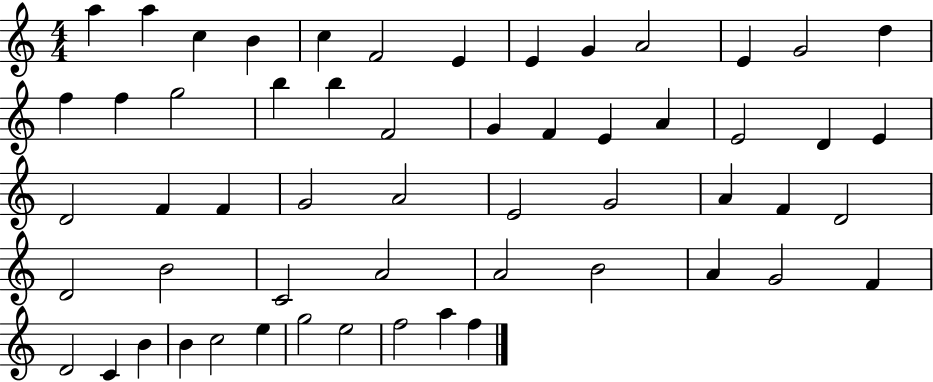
A5/q A5/q C5/q B4/q C5/q F4/h E4/q E4/q G4/q A4/h E4/q G4/h D5/q F5/q F5/q G5/h B5/q B5/q F4/h G4/q F4/q E4/q A4/q E4/h D4/q E4/q D4/h F4/q F4/q G4/h A4/h E4/h G4/h A4/q F4/q D4/h D4/h B4/h C4/h A4/h A4/h B4/h A4/q G4/h F4/q D4/h C4/q B4/q B4/q C5/h E5/q G5/h E5/h F5/h A5/q F5/q